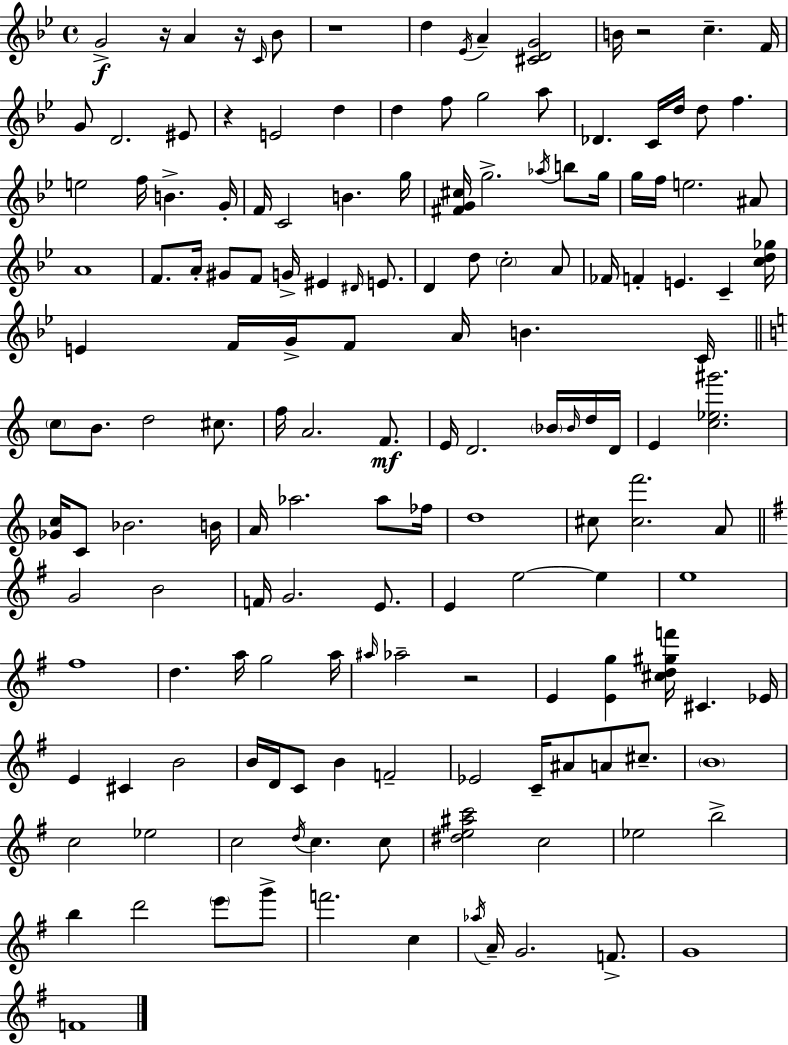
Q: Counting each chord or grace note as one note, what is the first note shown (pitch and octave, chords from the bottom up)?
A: G4